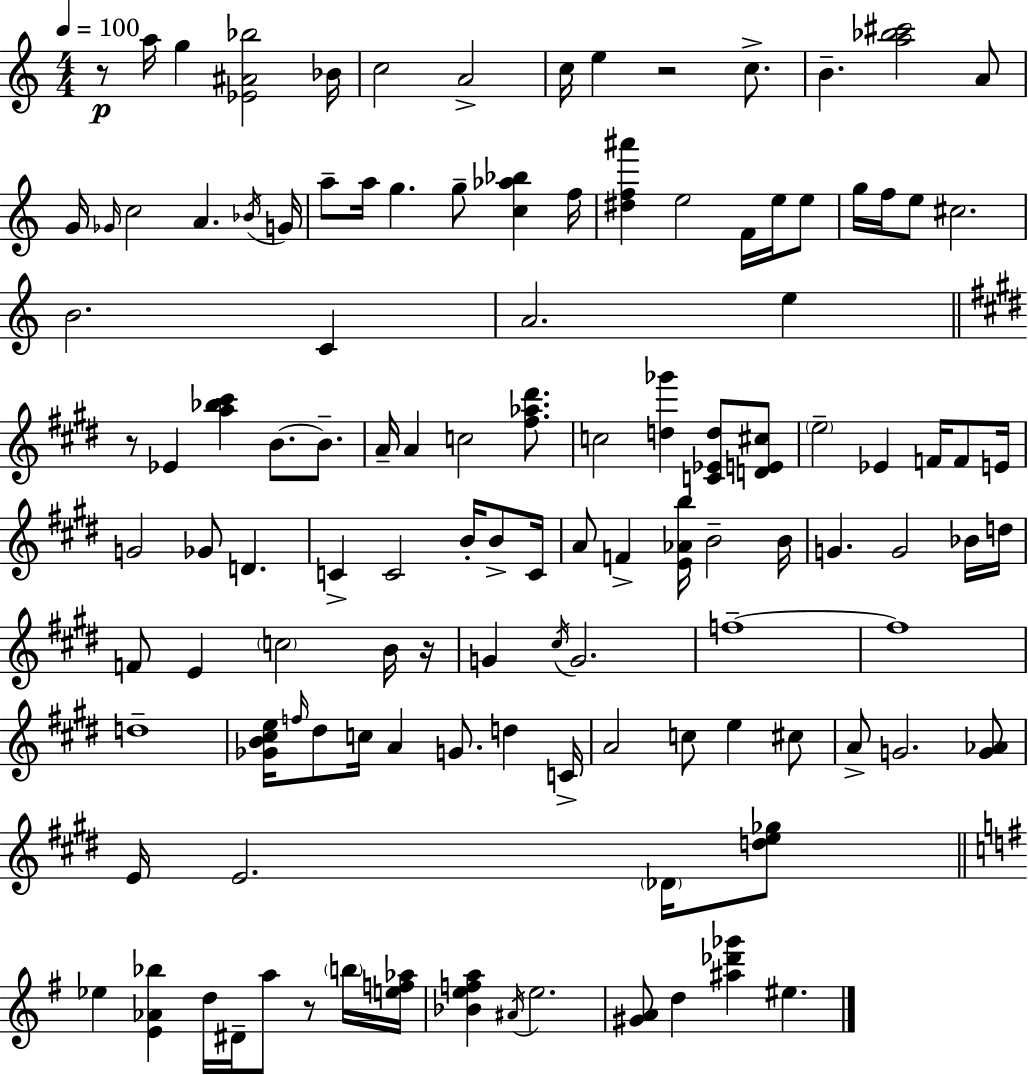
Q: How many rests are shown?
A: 5